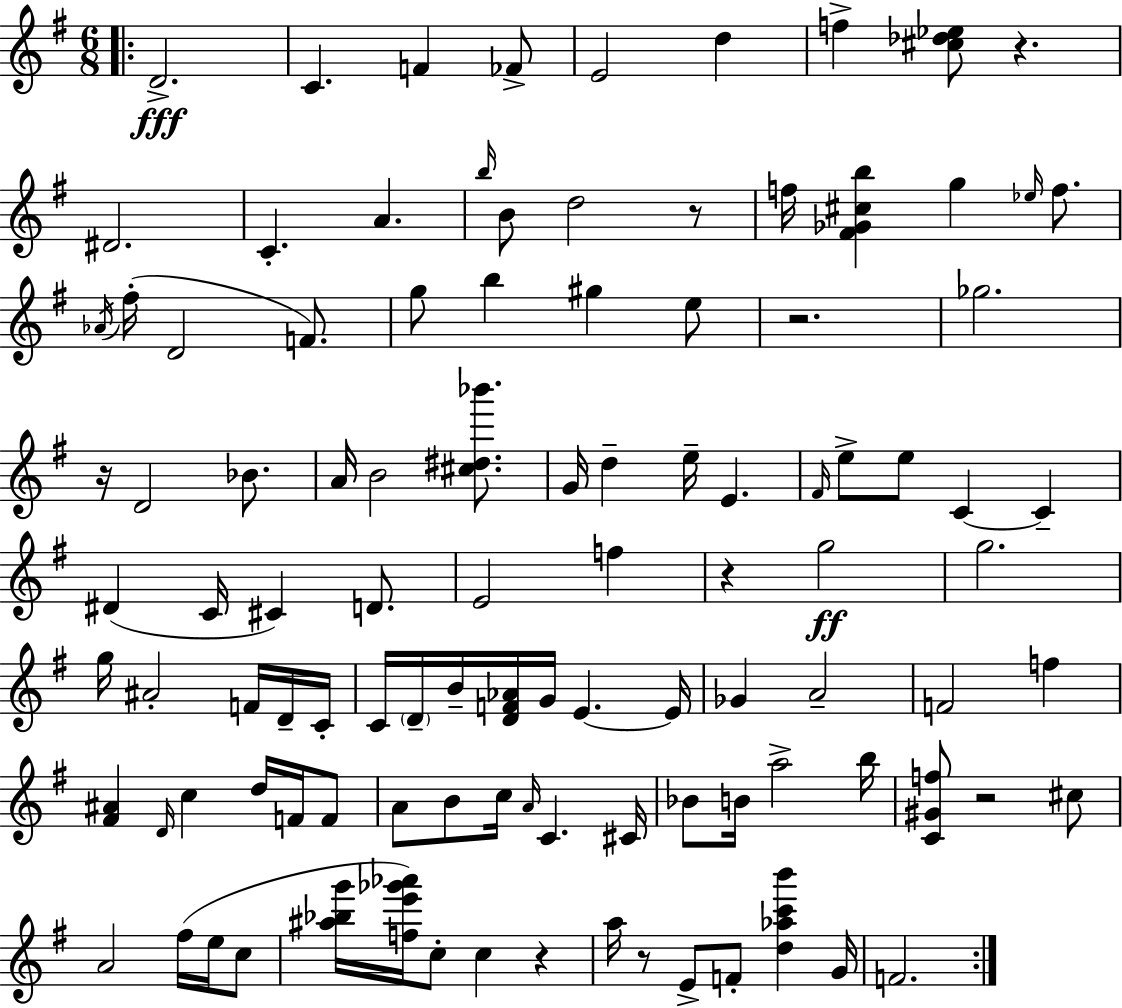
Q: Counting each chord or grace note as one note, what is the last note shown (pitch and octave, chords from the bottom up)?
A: F4